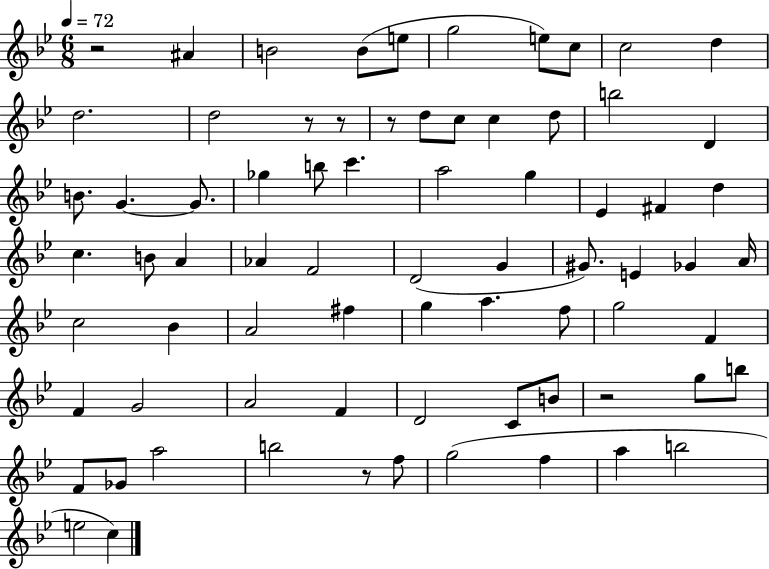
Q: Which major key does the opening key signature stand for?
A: Bb major